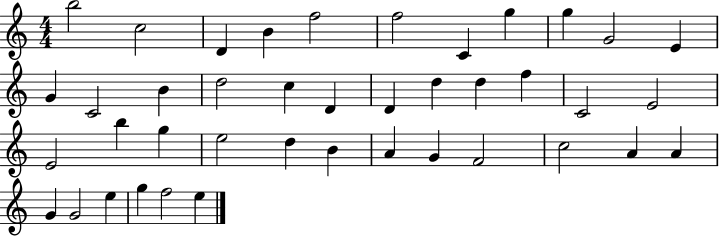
{
  \clef treble
  \numericTimeSignature
  \time 4/4
  \key c \major
  b''2 c''2 | d'4 b'4 f''2 | f''2 c'4 g''4 | g''4 g'2 e'4 | \break g'4 c'2 b'4 | d''2 c''4 d'4 | d'4 d''4 d''4 f''4 | c'2 e'2 | \break e'2 b''4 g''4 | e''2 d''4 b'4 | a'4 g'4 f'2 | c''2 a'4 a'4 | \break g'4 g'2 e''4 | g''4 f''2 e''4 | \bar "|."
}